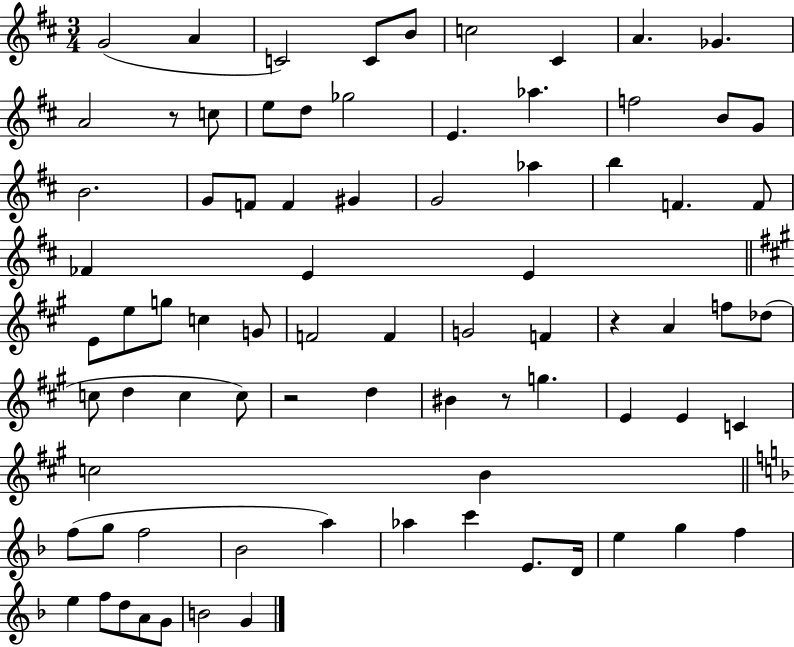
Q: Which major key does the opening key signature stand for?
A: D major